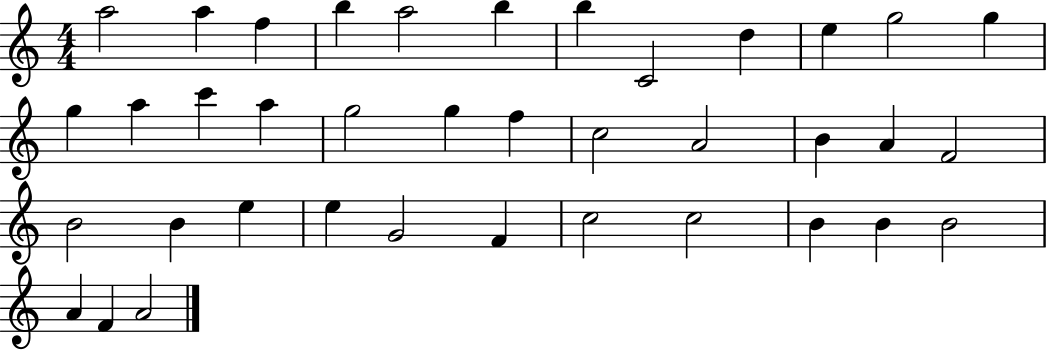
X:1
T:
M:4/4
L:1/8
K:C
a4 a2 f2 | b2 a4 b2 | b2 C4 d2 | e2 g4 g2 |
g2 a2 c'2 a2 | g4 g2 f2 | c4 A4 | B2 A2 F4 |
B4 B2 e2 | e2 G4 F2 | c4 c4 | B2 B2 B4 |
A2 F2 A4 |]